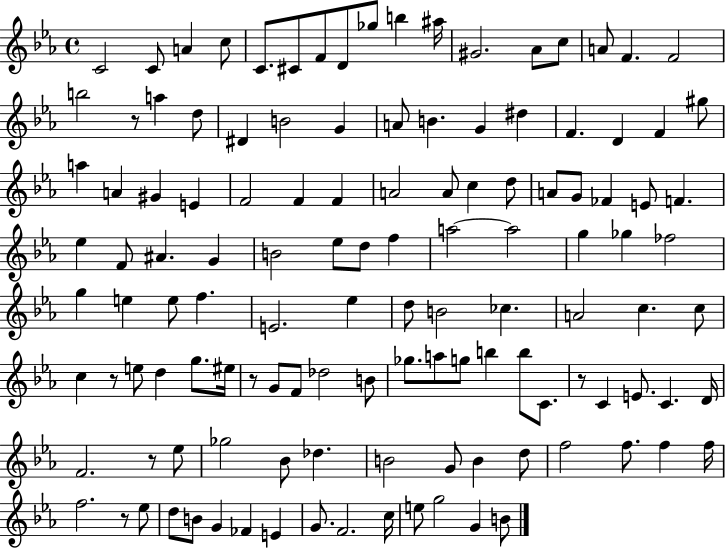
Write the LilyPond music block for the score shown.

{
  \clef treble
  \time 4/4
  \defaultTimeSignature
  \key ees \major
  c'2 c'8 a'4 c''8 | c'8. cis'8 f'8 d'8 ges''8 b''4 ais''16 | gis'2. aes'8 c''8 | a'8 f'4. f'2 | \break b''2 r8 a''4 d''8 | dis'4 b'2 g'4 | a'8 b'4. g'4 dis''4 | f'4. d'4 f'4 gis''8 | \break a''4 a'4 gis'4 e'4 | f'2 f'4 f'4 | a'2 a'8 c''4 d''8 | a'8 g'8 fes'4 e'8 f'4. | \break ees''4 f'8 ais'4. g'4 | b'2 ees''8 d''8 f''4 | a''2~ a''2 | g''4 ges''4 fes''2 | \break g''4 e''4 e''8 f''4. | e'2. ees''4 | d''8 b'2 ces''4. | a'2 c''4. c''8 | \break c''4 r8 e''8 d''4 g''8. eis''16 | r8 g'8 f'8 des''2 b'8 | ges''8. a''8 g''8 b''4 b''8 c'8. | r8 c'4 e'8. c'4. d'16 | \break f'2. r8 ees''8 | ges''2 bes'8 des''4. | b'2 g'8 b'4 d''8 | f''2 f''8. f''4 f''16 | \break f''2. r8 ees''8 | d''8 b'8 g'4 fes'4 e'4 | g'8. f'2. c''16 | e''8 g''2 g'4 b'8 | \break \bar "|."
}